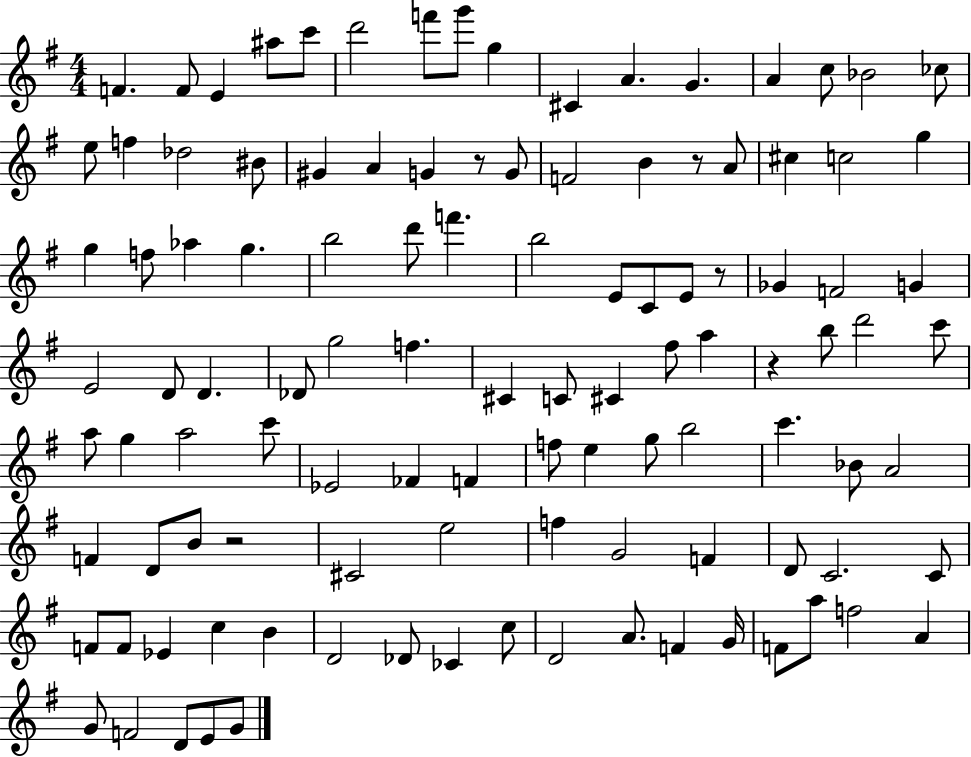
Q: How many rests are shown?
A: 5